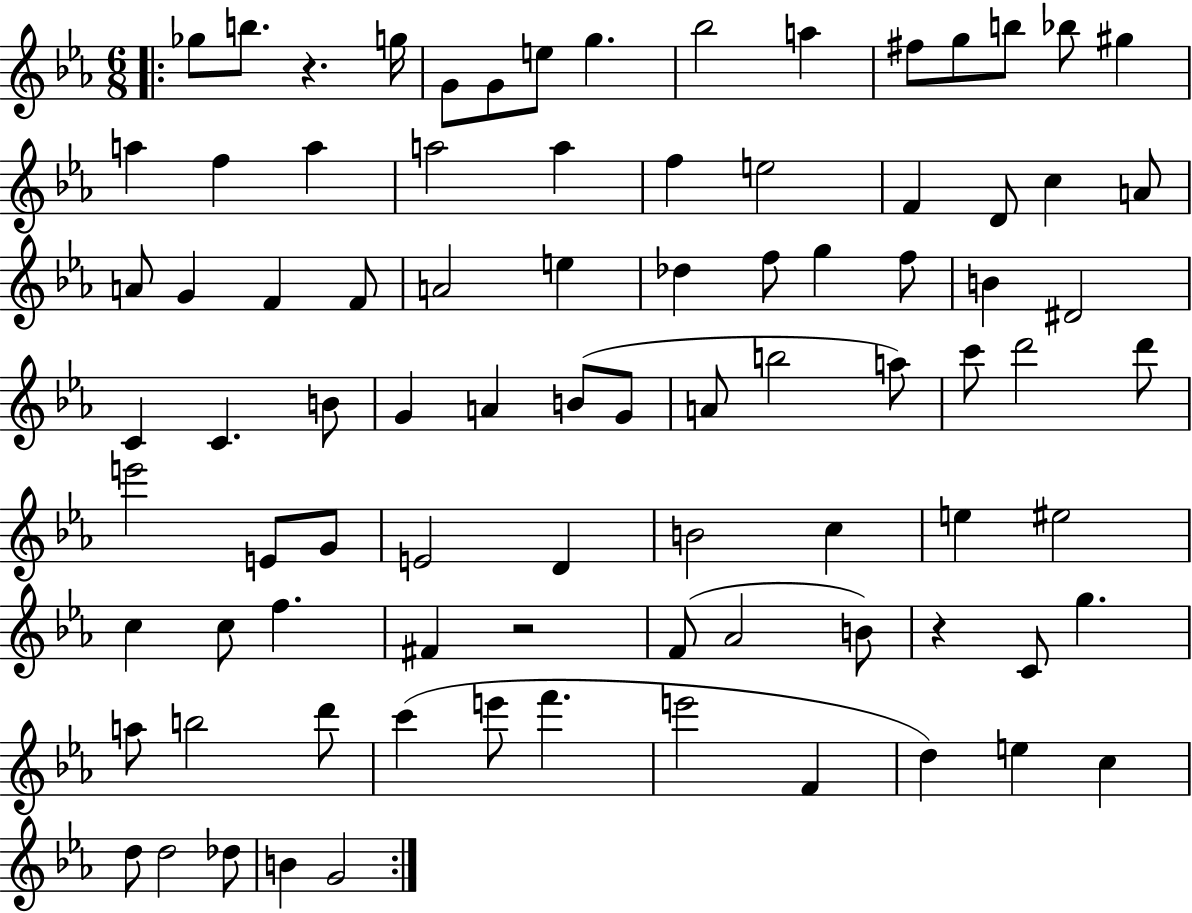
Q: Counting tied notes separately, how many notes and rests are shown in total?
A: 87